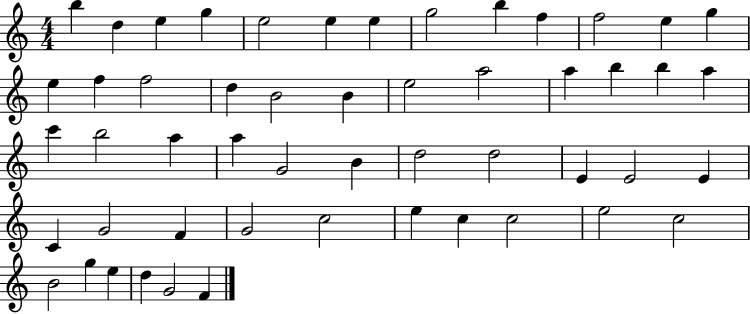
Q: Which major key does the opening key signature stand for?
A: C major